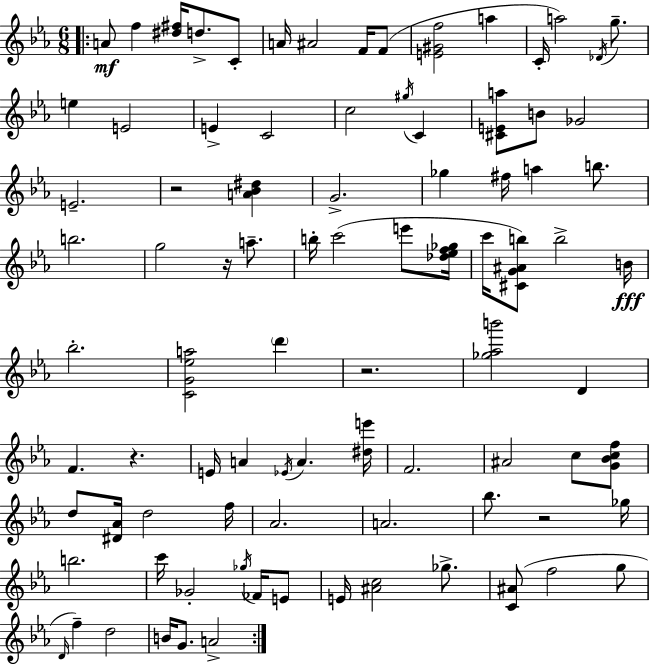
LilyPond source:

{
  \clef treble
  \numericTimeSignature
  \time 6/8
  \key ees \major
  \repeat volta 2 { \bar ".|:" a'8\mf f''4 <dis'' fis''>16 d''8.-> c'8-. | a'16 ais'2 f'16 f'8( | <e' gis' f''>2 a''4 | c'16-. a''2) \acciaccatura { des'16 } g''8.-- | \break e''4 e'2 | e'4-> c'2 | c''2 \acciaccatura { gis''16 } c'4 | <cis' e' a''>8 b'8 ges'2 | \break e'2.-- | r2 <a' bes' dis''>4 | g'2.-> | ges''4 fis''16 a''4 b''8. | \break b''2. | g''2 r16 a''8.-- | b''16-. c'''2( e'''8 <des'' ees'' f'' ges''>16 | c'''16 <cis' g' ais' b''>8) b''2-> b'16\fff | \break bes''2.-. | <c' g' ees'' a''>2 \parenthesize d'''4 | r2. | <ges'' aes'' b'''>2 d'4 | \break f'4. r4. | e'16 a'4 \acciaccatura { ees'16 } a'4. <dis'' e'''>16 | f'2. | ais'2 c''8 <g' bes' c'' f''>8 | \break d''8 <dis' aes'>16 d''2 f''16 | aes'2. | a'2. | bes''8. r2 ges''16 | \break b''2. | c'''16 ges'2-. \acciaccatura { ges''16 } fes'16 e'8 | e'16 <ais' c''>2 ges''8.-> | <c' ais'>8( f''2 g''8 | \break \grace { d'16 } f''4--) d''2 | b'16 g'8. a'2-> | }
}